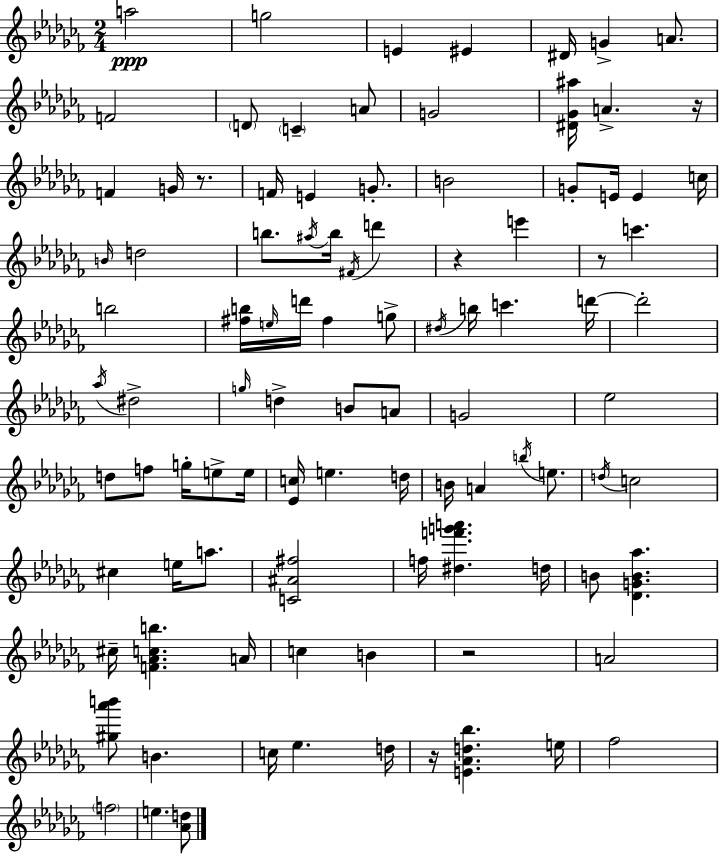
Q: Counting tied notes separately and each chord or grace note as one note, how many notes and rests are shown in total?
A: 98